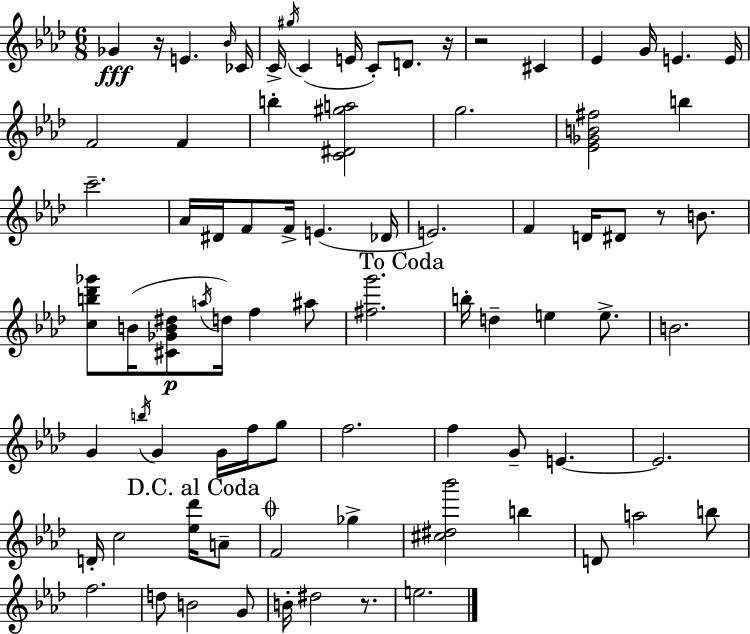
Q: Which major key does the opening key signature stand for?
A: Ab major